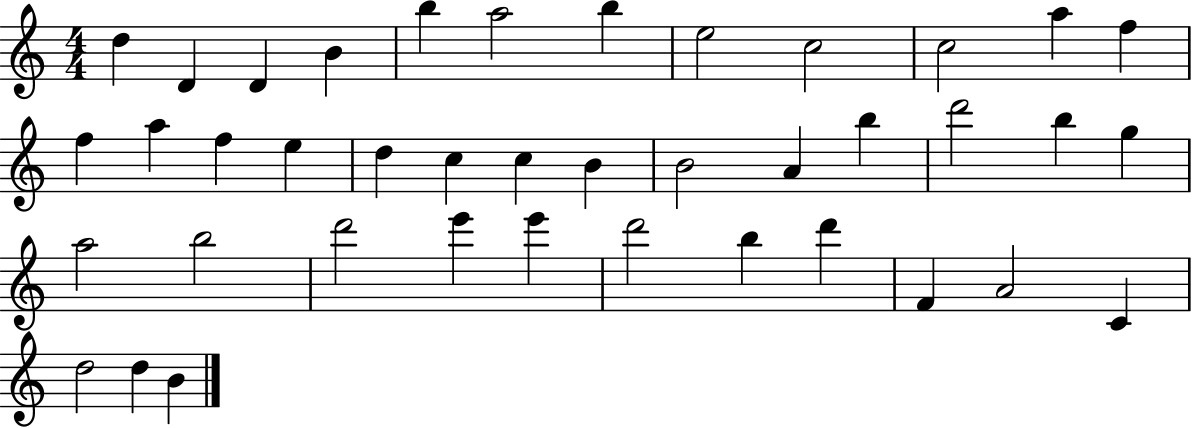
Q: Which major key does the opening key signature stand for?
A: C major